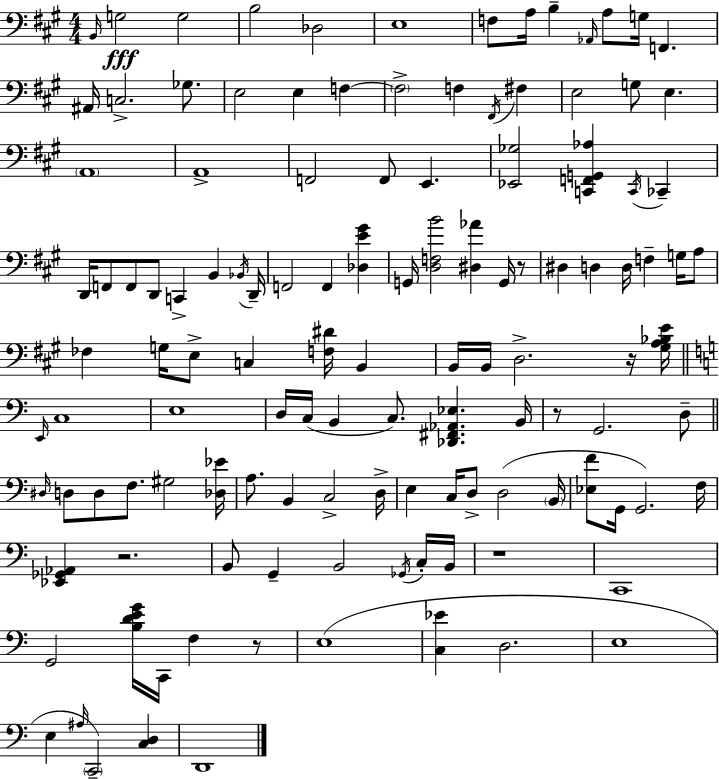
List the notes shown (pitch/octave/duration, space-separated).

{B2/s} G3/h G3/h B3/h Db3/h E3/w F3/e A3/s B3/q {Ab2/s} A3/e G3/s F2/q. A#2/s C3/h. Gb3/e. E3/h E3/q F3/q F3/h F3/q {F#2/s} F#3/q E3/h G3/e E3/q. A2/w A2/w F2/h F2/e E2/q. [Eb2,Gb3]/h [C2,F2,G2,Ab3]/q {C2/s} Cb2/q D2/s F2/e F2/e D2/e C2/q B2/q {Bb2/s} D2/s F2/h F2/q [Db3,E4,G#4]/q G2/s [D3,F3,B4]/h [D#3,Ab4]/q G2/s R/e D#3/q D3/q D3/s F3/q G3/s A3/e Fb3/q G3/s E3/e C3/q [F3,D#4]/s B2/q B2/s B2/s D3/h. R/s [G#3,A3,Bb3,E4]/s {E2/s} C3/w E3/w D3/s C3/s B2/q C3/e. [Db2,F#2,Ab2,Eb3]/q. B2/s R/e G2/h. D3/e {D#3/s} D3/e D3/e F3/e. G#3/h [Db3,Eb4]/s A3/e. B2/q C3/h D3/s E3/q C3/s D3/e D3/h B2/s [Eb3,F4]/e G2/s G2/h. F3/s [Eb2,Gb2,Ab2]/q R/h. B2/e G2/q B2/h {Gb2/s} C3/s B2/s R/w C2/w G2/h [B3,D4,E4,G4]/s C2/s F3/q R/e E3/w [C3,Eb4]/q D3/h. E3/w E3/q {A#3/s} C2/h [C3,D3]/q D2/w